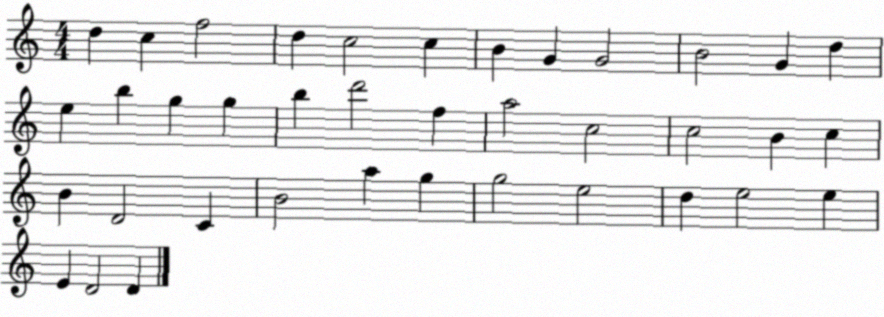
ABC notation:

X:1
T:
M:4/4
L:1/8
K:C
d2 c2 f4 | d2 c4 c2 | B2 G2 G4 | B4 G2 d2 |
e2 b2 g2 g2 | b2 d'4 f2 | a4 c4 | c4 B2 c2 |
B2 D4 C2 | B4 a2 g2 | g4 e4 | d2 e4 e2 |
E2 D4 D2 |]